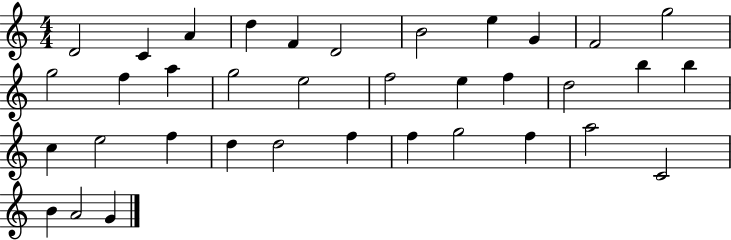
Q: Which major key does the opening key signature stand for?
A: C major